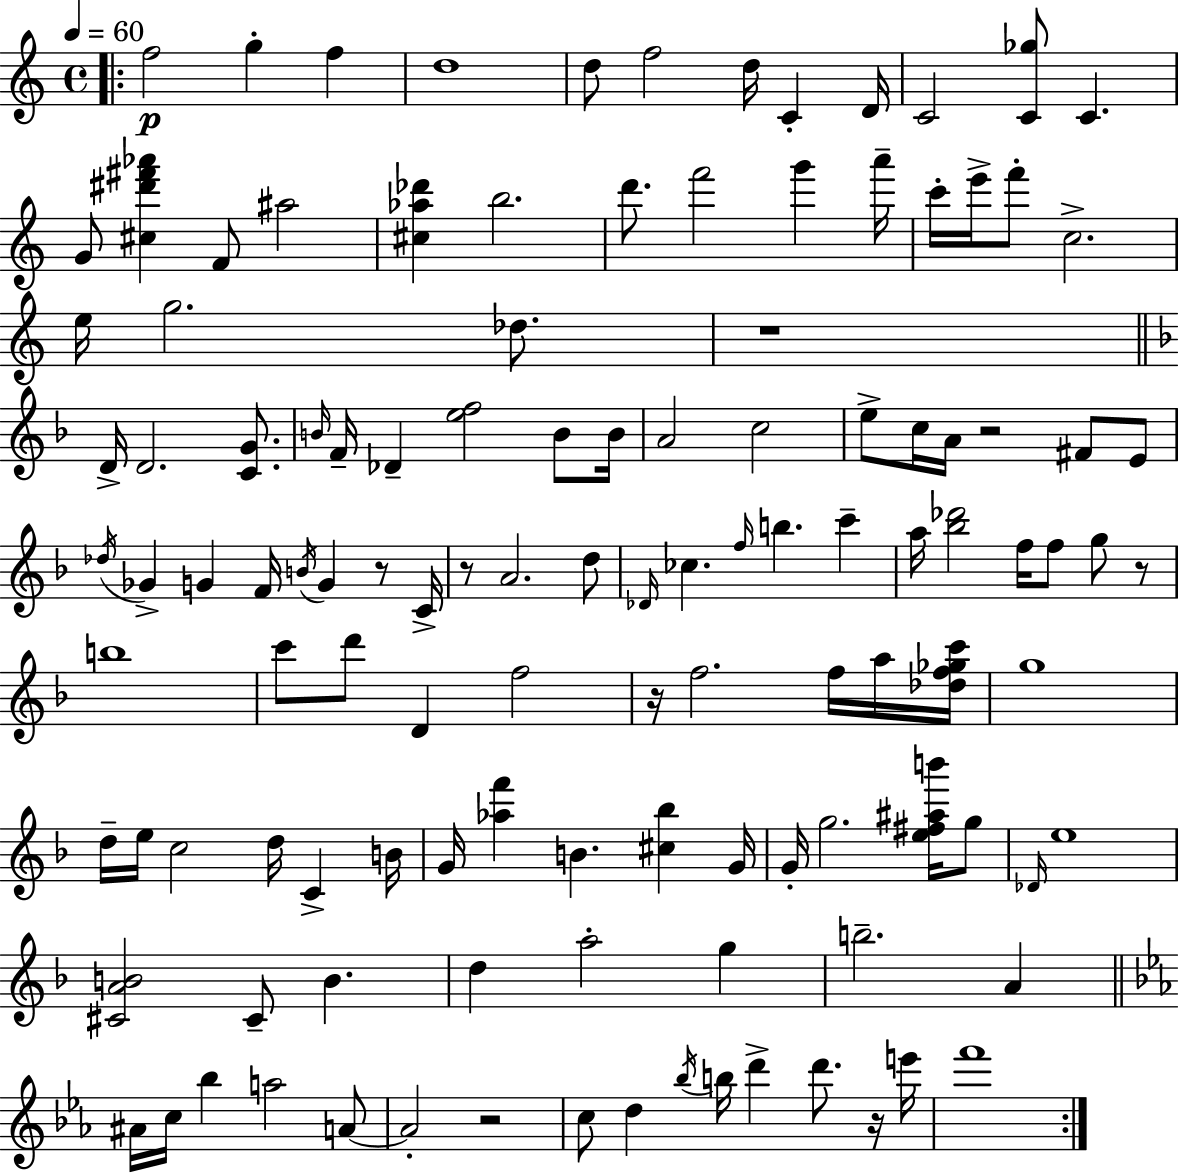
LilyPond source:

{
  \clef treble
  \time 4/4
  \defaultTimeSignature
  \key a \minor
  \tempo 4 = 60
  \repeat volta 2 { \bar ".|:" f''2\p g''4-. f''4 | d''1 | d''8 f''2 d''16 c'4-. d'16 | c'2 <c' ges''>8 c'4. | \break g'8 <cis'' dis''' fis''' aes'''>4 f'8 ais''2 | <cis'' aes'' des'''>4 b''2. | d'''8. f'''2 g'''4 a'''16-- | c'''16-. e'''16-> f'''8-. c''2.-> | \break e''16 g''2. des''8. | r1 | \bar "||" \break \key d \minor d'16-> d'2. <c' g'>8. | \grace { b'16 } f'16-- des'4-- <e'' f''>2 b'8 b'16 | a'2 c''2 | e''8-> c''16 a'16 r2 fis'8 e'8 | \break \acciaccatura { des''16 } ges'4-> g'4 f'16 \acciaccatura { b'16 } g'4 r8 c'16-> | r8 a'2. d''8 | \grace { des'16 } ces''4. \grace { f''16 } b''4. c'''4-- | a''16 <bes'' des'''>2 f''16 f''8 g''8 r8 | \break b''1 | c'''8 d'''8 d'4 f''2 | r16 f''2. f''16 a''16 <des'' f'' ges'' c'''>16 | g''1 | \break d''16-- e''16 c''2 d''16 c'4-> b'16 | g'16 <aes'' f'''>4 b'4. <cis'' bes''>4 g'16 | g'16-. g''2. <e'' fis'' ais'' b'''>16 g''8 | \grace { des'16 } e''1 | \break <cis' a' b'>2 cis'8-- b'4. | d''4 a''2-. g''4 | b''2.-- a'4 | \bar "||" \break \key c \minor ais'16 c''16 bes''4 a''2 a'8~ | a'2-. r2 | c''8 d''4 \acciaccatura { bes''16 } b''16 d'''4-> d'''8. r16 e'''16 | f'''1 | \break }
}